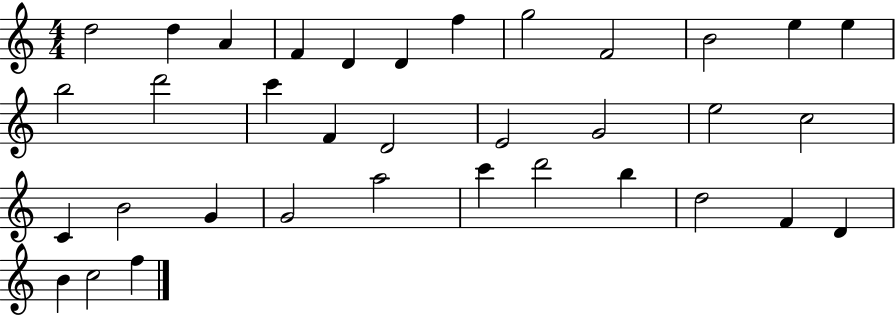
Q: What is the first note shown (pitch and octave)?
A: D5